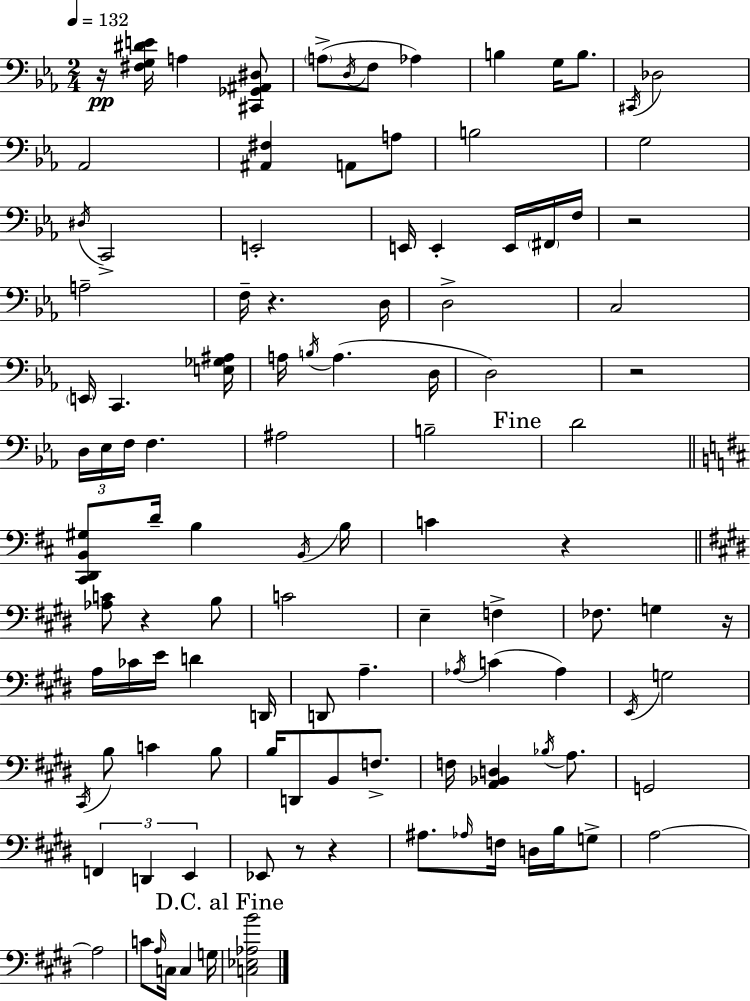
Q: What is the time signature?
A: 2/4